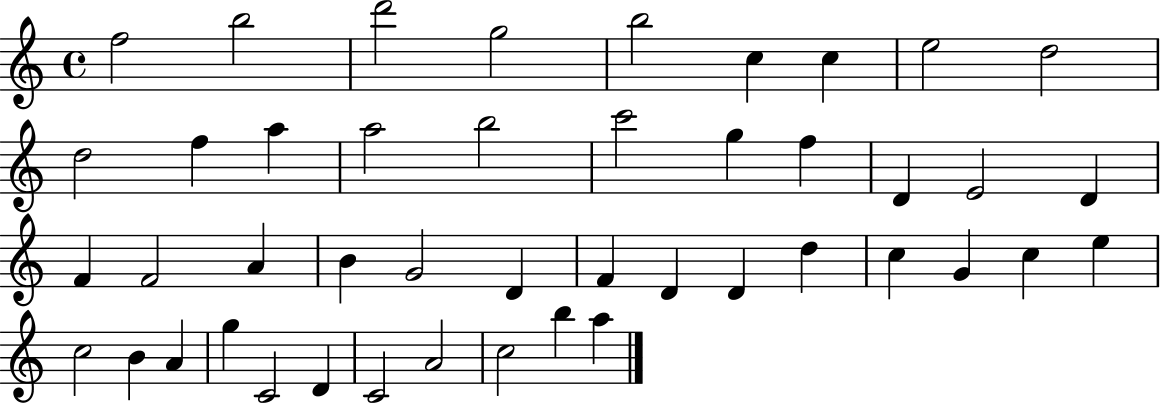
X:1
T:
M:C
L:1/8
K:C
f4 b4 | d'4 g4 | b4 c2 c2 | e4 d4 |
d4 f2 a2 | a4 b4 | c'4 g2 f2 | D2 E4 D2 |
F2 F4 A2 | B2 G4 D2 | F2 D2 D2 d2 | c2 G2 c2 e2 |
c4 B2 A2 | g2 C4 D2 | C4 A4 | c4 b2 a2 |]